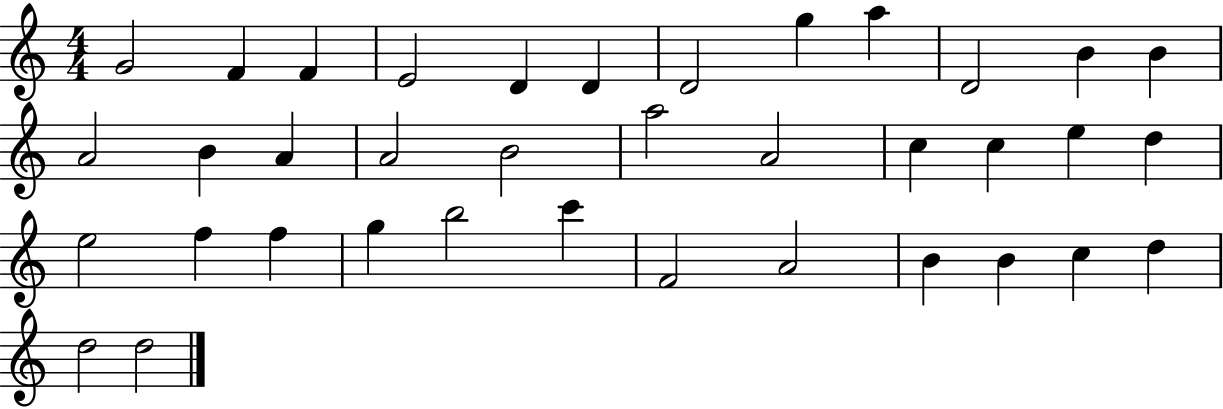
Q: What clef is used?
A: treble